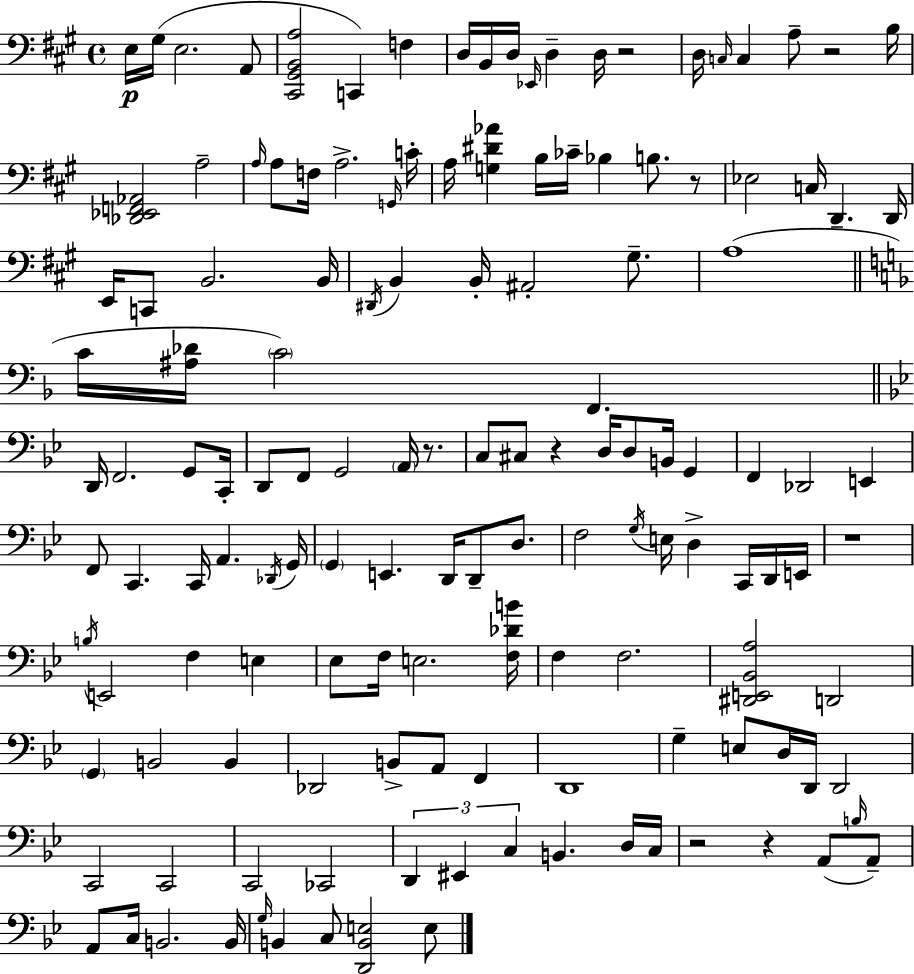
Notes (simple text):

E3/s G#3/s E3/h. A2/e [C#2,G#2,B2,A3]/h C2/q F3/q D3/s B2/s D3/s {Eb2/s} D3/q D3/s R/h D3/s {C3/s} C3/q A3/e R/h B3/s [Db2,Eb2,F2,Ab2]/h A3/h {A3/s} A3/e F3/s A3/h. {G2/s} C4/s A3/s [G3,D#4,Ab4]/q B3/s Cb4/s Bb3/q B3/e. R/e Eb3/h C3/s D2/q. D2/s E2/s C2/e B2/h. B2/s {D#2/s} B2/q B2/s A#2/h G#3/e. A3/w C4/s [A#3,Db4]/s C4/h F2/q. D2/s F2/h. G2/e C2/s D2/e F2/e G2/h A2/s R/e. C3/e C#3/e R/q D3/s D3/e B2/s G2/q F2/q Db2/h E2/q F2/e C2/q. C2/s A2/q. {Db2/s} G2/s G2/q E2/q. D2/s D2/e D3/e. F3/h {G3/s} E3/s D3/q C2/s D2/s E2/s R/w {B3/s} E2/h F3/q E3/q Eb3/e F3/s E3/h. [F3,Db4,B4]/s F3/q F3/h. [D#2,E2,Bb2,A3]/h D2/h G2/q B2/h B2/q Db2/h B2/e A2/e F2/q D2/w G3/q E3/e D3/s D2/s D2/h C2/h C2/h C2/h Cb2/h 3(D2/q E#2/q C3/q) B2/q. D3/s C3/s R/h R/q A2/e {B3/s} A2/e A2/e C3/s B2/h. B2/s {G3/s} B2/q C3/e [D2,B2,E3]/h E3/e